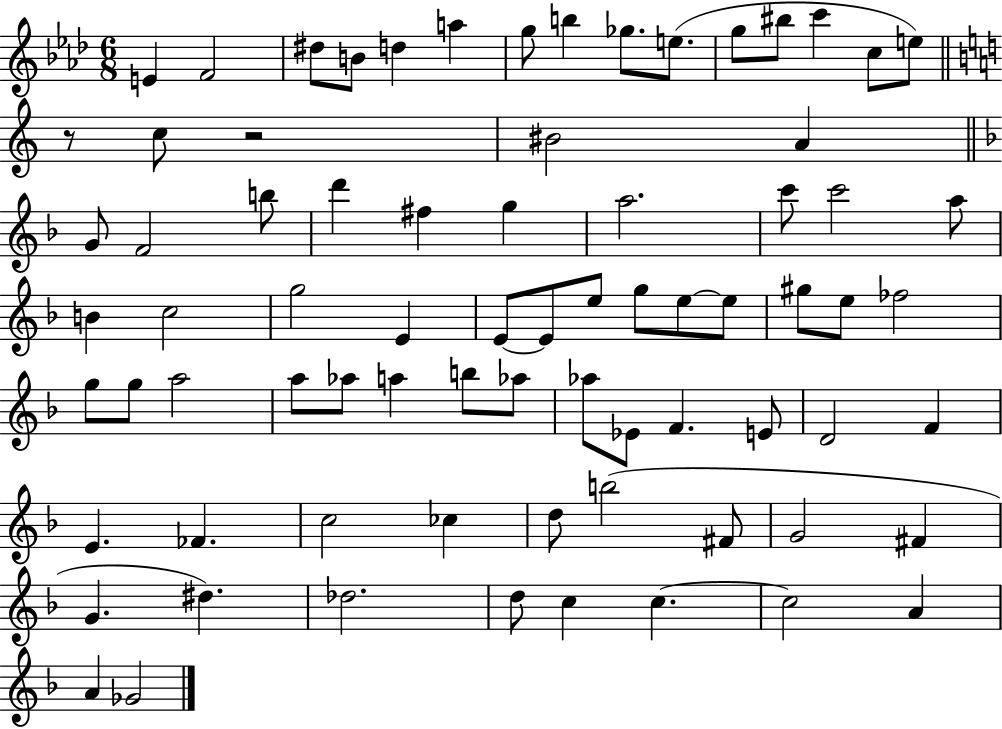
E4/q F4/h D#5/e B4/e D5/q A5/q G5/e B5/q Gb5/e. E5/e. G5/e B#5/e C6/q C5/e E5/e R/e C5/e R/h B#4/h A4/q G4/e F4/h B5/e D6/q F#5/q G5/q A5/h. C6/e C6/h A5/e B4/q C5/h G5/h E4/q E4/e E4/e E5/e G5/e E5/e E5/e G#5/e E5/e Fb5/h G5/e G5/e A5/h A5/e Ab5/e A5/q B5/e Ab5/e Ab5/e Eb4/e F4/q. E4/e D4/h F4/q E4/q. Fb4/q. C5/h Cb5/q D5/e B5/h F#4/e G4/h F#4/q G4/q. D#5/q. Db5/h. D5/e C5/q C5/q. C5/h A4/q A4/q Gb4/h